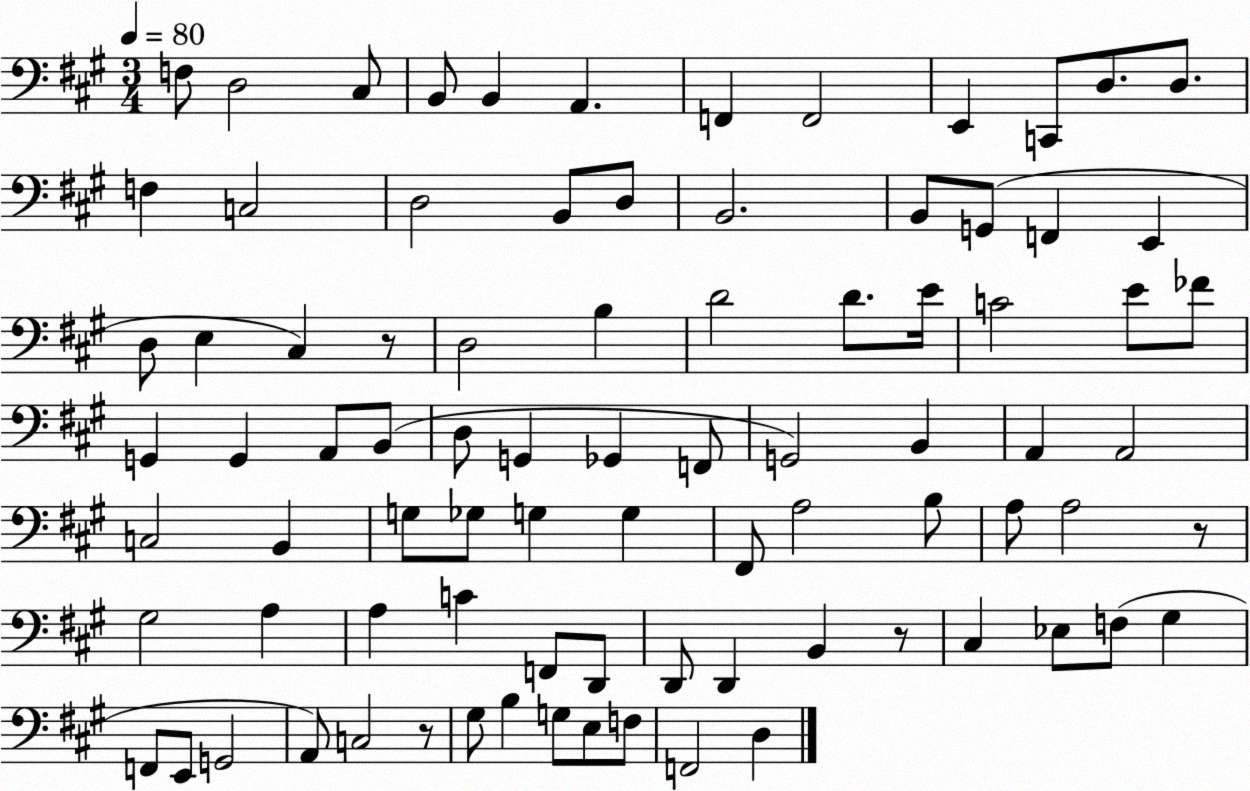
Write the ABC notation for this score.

X:1
T:
M:3/4
L:1/8
Q:1/4=80
K:A clef=bass
=F, D,4 C, | B,, B,,2 A,,3 | =F,,2 =F,,4 | E,,2 =C,, D,3/2 D,3/2 |
=F,2 =C,4 | D,4 B,, D, | B,,6 | B,, (=G,, =F,,2 E,,2 |
D, E,2 C,2) z | D,4 B,2 | D4 D3/2 E/2 | =C4 E _F |
=G,,2 =G,,2 A,, (B,, | D, =G,,2 _G,,2 =F,, | =G,,4) B,,2 | A,,2 A,,4 |
=C,4 B,,2 | =G, _G, =G,2 =G,2 | F,, A,4 B, | A, A,4 z |
G,4 A,2 | A,2 =C2 =F,, D,, | D,, D,,2 B,,2 z | C,2 _E, (=F, G,2 |
=F,, E,, =G,,4 | A,,) =C,4 z | G, B,2 =G, E, =F, | =F,,4 D,2 |]